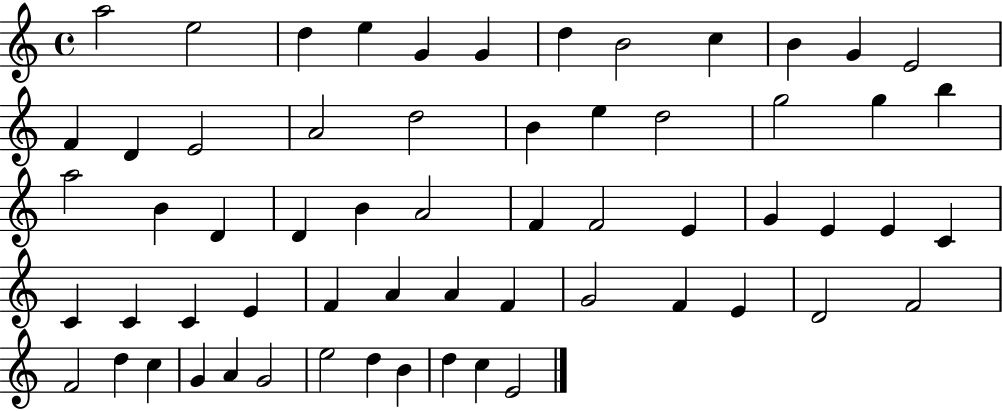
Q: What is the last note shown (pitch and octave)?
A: E4